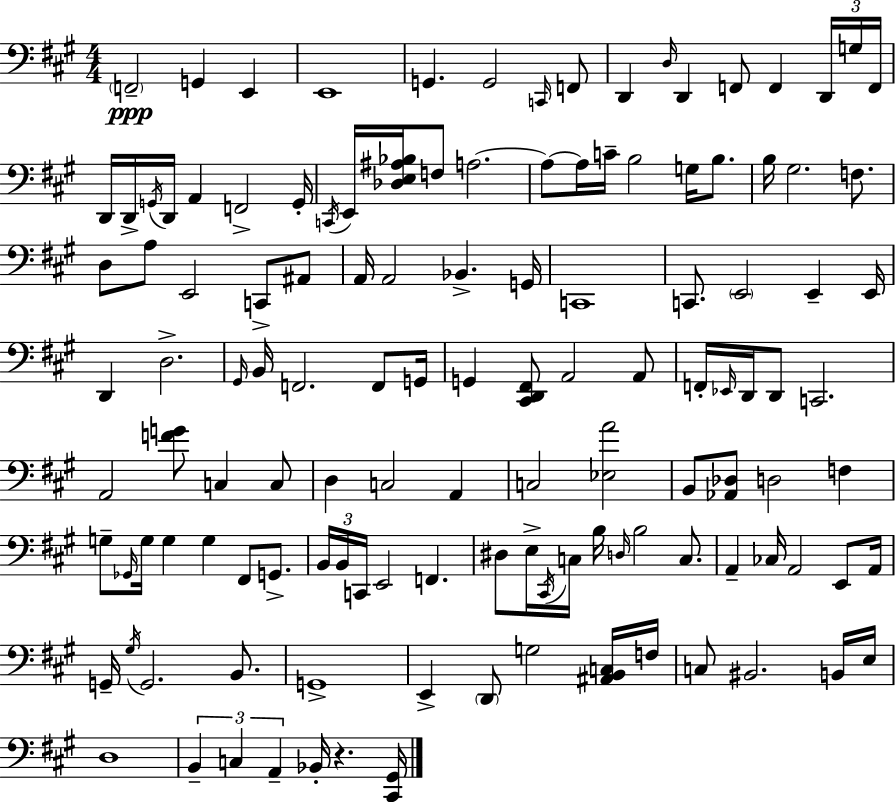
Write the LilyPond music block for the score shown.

{
  \clef bass
  \numericTimeSignature
  \time 4/4
  \key a \major
  \parenthesize f,2--\ppp g,4 e,4 | e,1 | g,4. g,2 \grace { c,16 } f,8 | d,4 \grace { d16 } d,4 f,8 f,4 \tuplet 3/2 { d,16 g16 f,16 } | \break d,16 d,16-> \acciaccatura { g,16 } d,16 a,4 f,2-> g,16-. | \acciaccatura { c,16 } e,16 <des e ais bes>16 f8 a2.~ | a8~ a16 c'16-- b2 g16 b8. | b16 gis2. f8. | \break d8 a8 e,2 c,8-> ais,8 | a,16 a,2 bes,4.-> g,16 | c,1 | c,8. \parenthesize e,2 e,4-- e,16 | \break d,4 d2.-> | \grace { gis,16 } b,16 f,2. f,8 g,16 | g,4 <cis, d, fis,>8 a,2 a,8 | f,16-. \grace { ees,16 } d,16 d,8 c,2. | \break a,2 <f' g'>8 c4 c8 | d4 c2 a,4 | c2 <ees a'>2 | b,8 <aes, des>8 d2 f4 | \break g8-- \grace { ges,16 } g16 g4 g4 fis,8 g,8.-> | \tuplet 3/2 { b,16 b,16 c,16 } e,2 f,4. | dis8 e16-> \acciaccatura { cis,16 } c16 b16 \grace { d16 } b2 c8. | a,4-- ces16 a,2 e,8 a,16 | \break g,16-- \acciaccatura { gis16 } g,2. b,8. | g,1-> | e,4-> \parenthesize d,8 g2 <ais, b, c>16 f16 | c8 bis,2. b,16 e16 | \break d1 | \tuplet 3/2 { b,4-- c4 a,4-- } bes,16-. r4. <cis, gis,>16 | \bar "|."
}